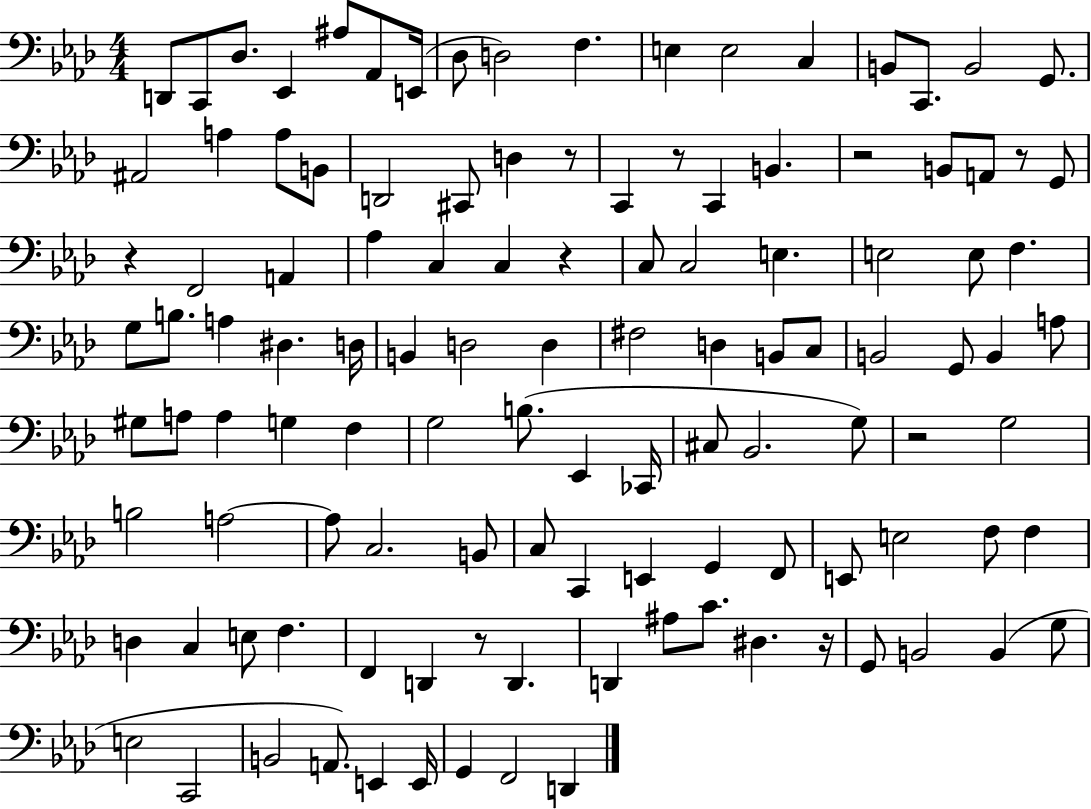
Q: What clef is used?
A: bass